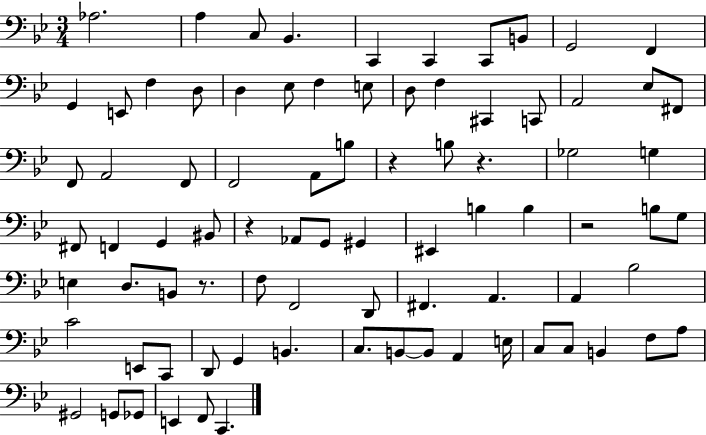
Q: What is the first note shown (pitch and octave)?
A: Ab3